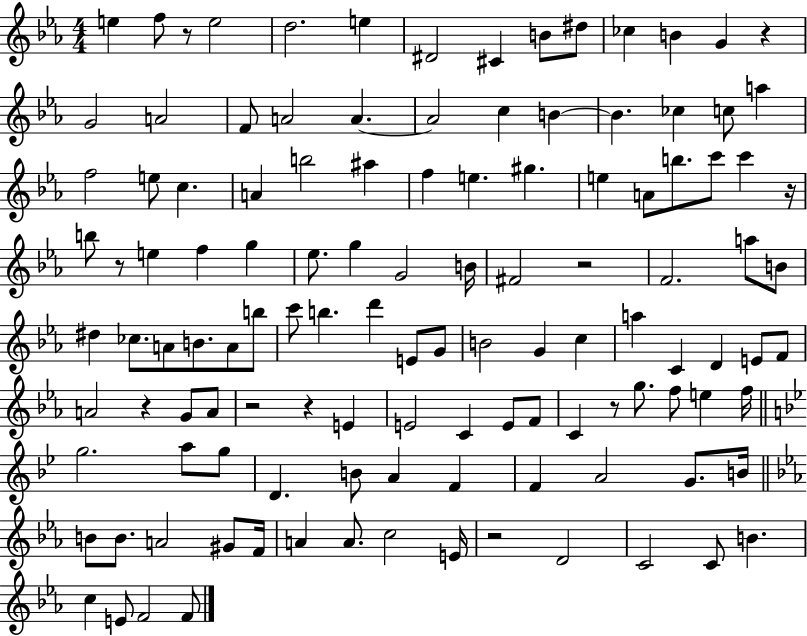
{
  \clef treble
  \numericTimeSignature
  \time 4/4
  \key ees \major
  e''4 f''8 r8 e''2 | d''2. e''4 | dis'2 cis'4 b'8 dis''8 | ces''4 b'4 g'4 r4 | \break g'2 a'2 | f'8 a'2 a'4.~ | a'2 c''4 b'4~ | b'4. ces''4 c''8 a''4 | \break f''2 e''8 c''4. | a'4 b''2 ais''4 | f''4 e''4. gis''4. | e''4 a'8 b''8. c'''8 c'''4 r16 | \break b''8 r8 e''4 f''4 g''4 | ees''8. g''4 g'2 b'16 | fis'2 r2 | f'2. a''8 b'8 | \break dis''4 ces''8. a'8 b'8. a'8 b''8 | c'''8 b''4. d'''4 e'8 g'8 | b'2 g'4 c''4 | a''4 c'4 d'4 e'8 f'8 | \break a'2 r4 g'8 a'8 | r2 r4 e'4 | e'2 c'4 e'8 f'8 | c'4 r8 g''8. f''8 e''4 f''16 | \break \bar "||" \break \key bes \major g''2. a''8 g''8 | d'4. b'8 a'4 f'4 | f'4 a'2 g'8. b'16 | \bar "||" \break \key ees \major b'8 b'8. a'2 gis'8 f'16 | a'4 a'8. c''2 e'16 | r2 d'2 | c'2 c'8 b'4. | \break c''4 e'8 f'2 f'8 | \bar "|."
}